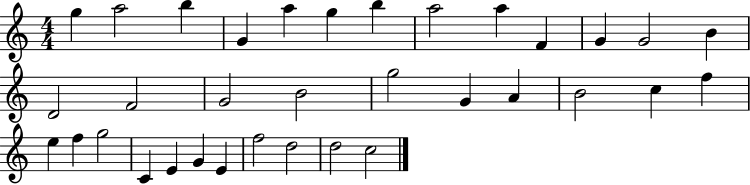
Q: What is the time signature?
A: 4/4